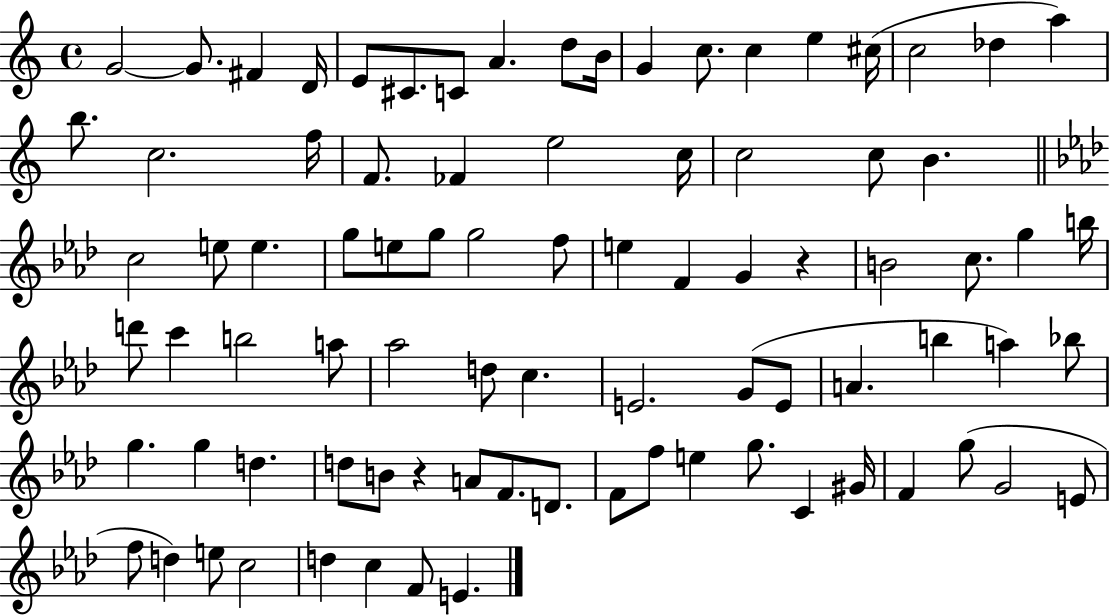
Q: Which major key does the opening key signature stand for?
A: C major